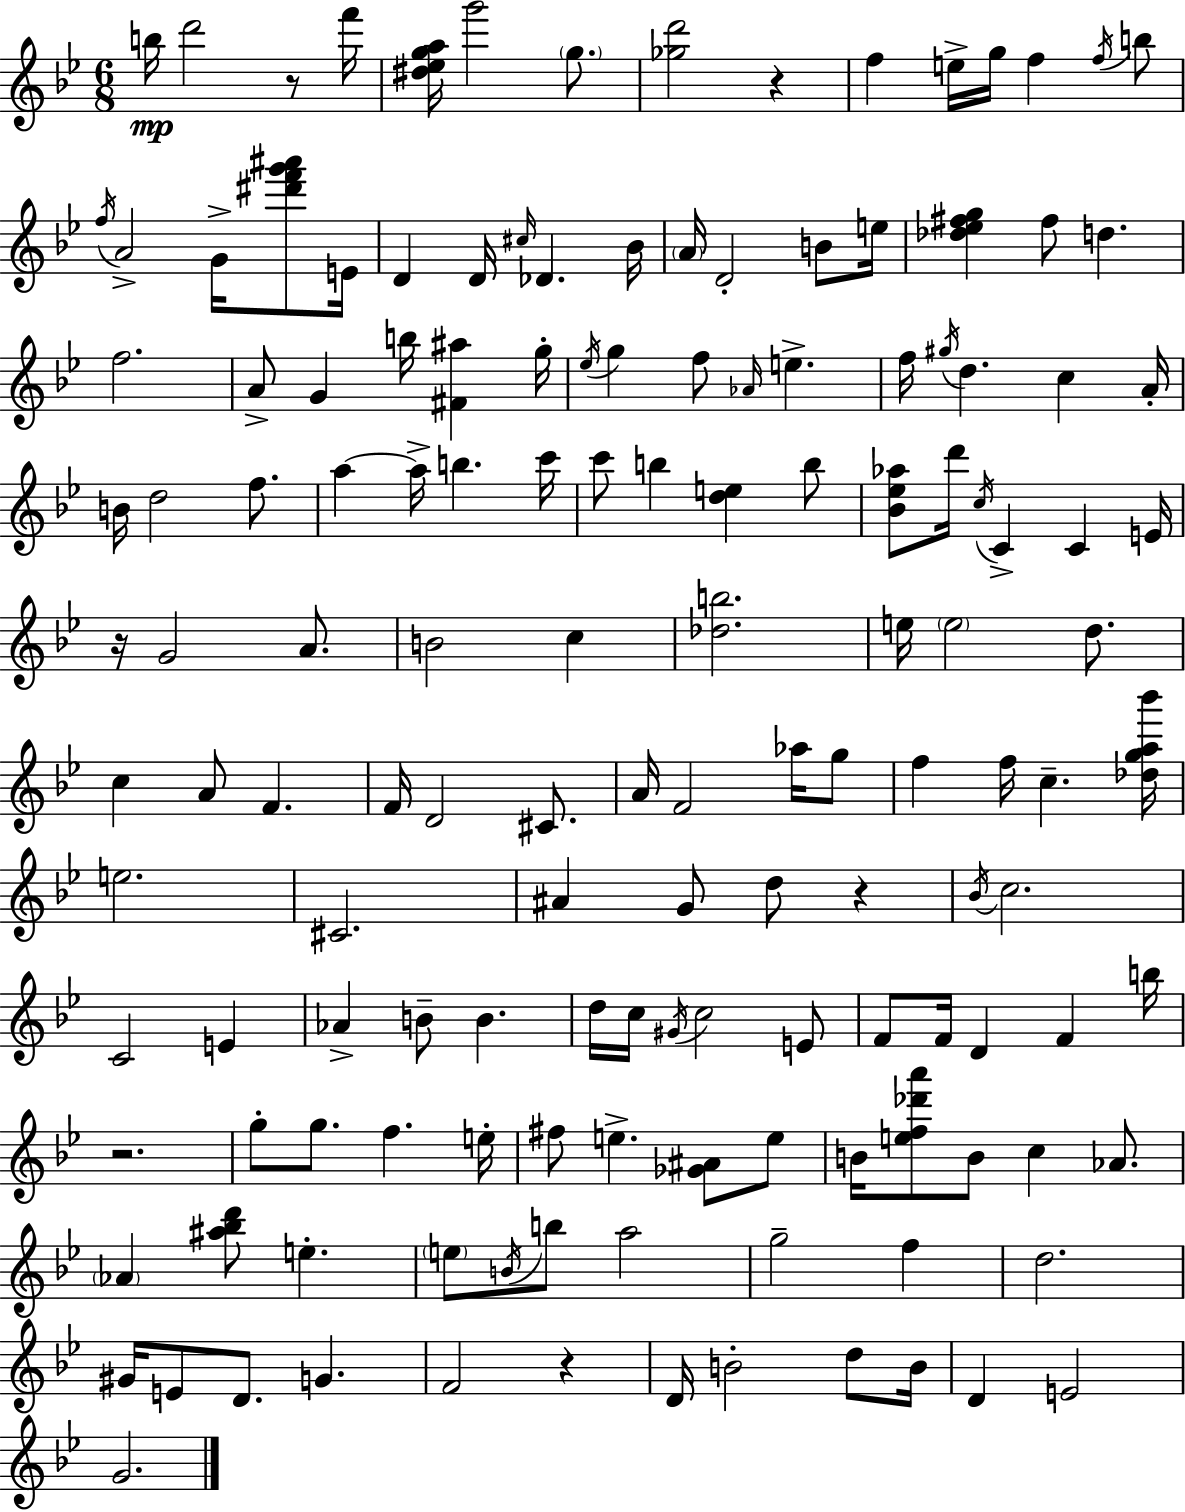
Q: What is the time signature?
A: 6/8